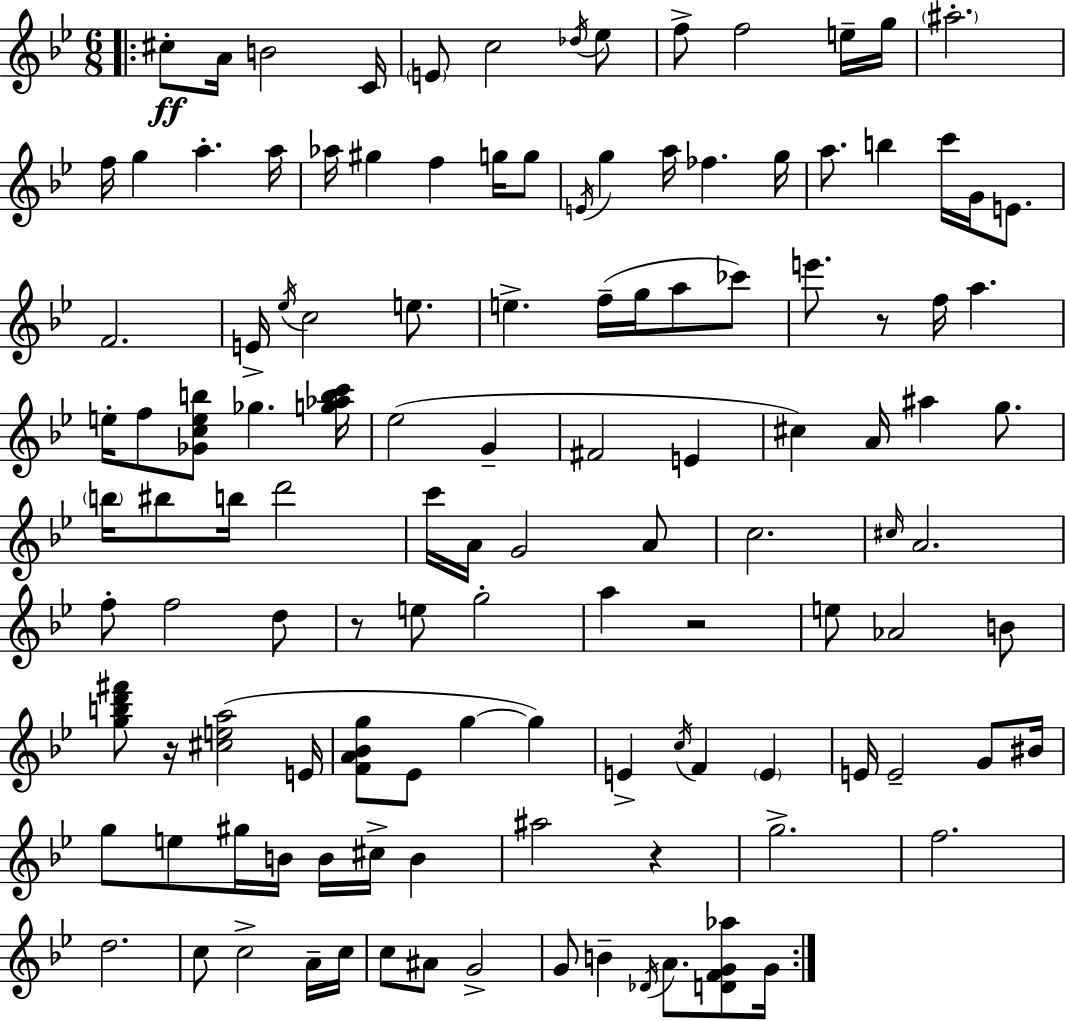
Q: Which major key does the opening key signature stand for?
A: Bb major